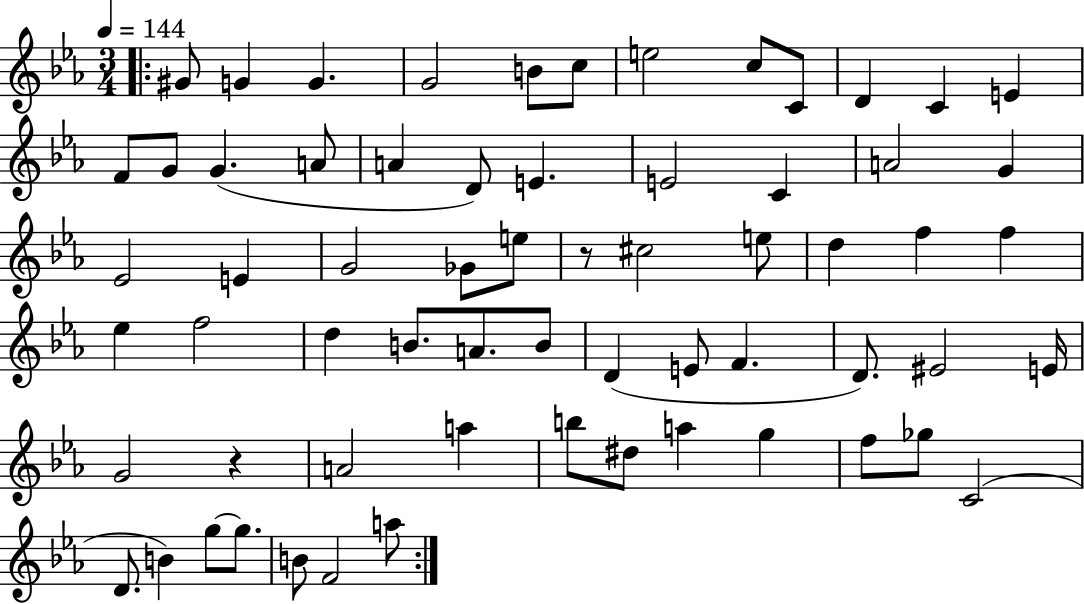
{
  \clef treble
  \numericTimeSignature
  \time 3/4
  \key ees \major
  \tempo 4 = 144
  \repeat volta 2 { \bar ".|:" gis'8 g'4 g'4. | g'2 b'8 c''8 | e''2 c''8 c'8 | d'4 c'4 e'4 | \break f'8 g'8 g'4.( a'8 | a'4 d'8) e'4. | e'2 c'4 | a'2 g'4 | \break ees'2 e'4 | g'2 ges'8 e''8 | r8 cis''2 e''8 | d''4 f''4 f''4 | \break ees''4 f''2 | d''4 b'8. a'8. b'8 | d'4( e'8 f'4. | d'8.) eis'2 e'16 | \break g'2 r4 | a'2 a''4 | b''8 dis''8 a''4 g''4 | f''8 ges''8 c'2( | \break d'8. b'4) g''8~ g''8. | b'8 f'2 a''8 | }
}